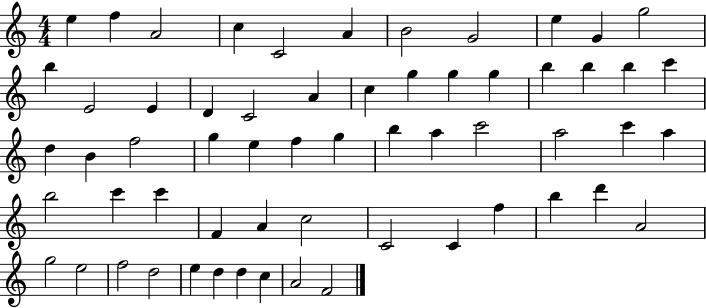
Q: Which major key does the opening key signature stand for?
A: C major